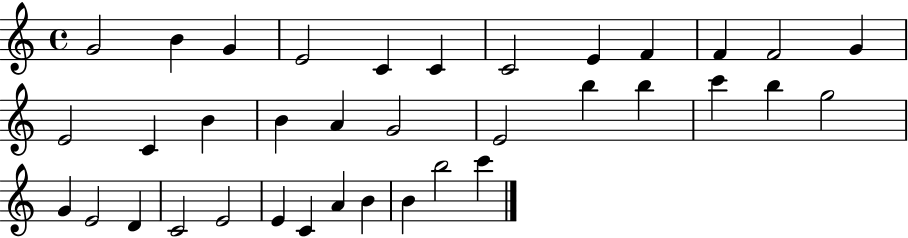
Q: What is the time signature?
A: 4/4